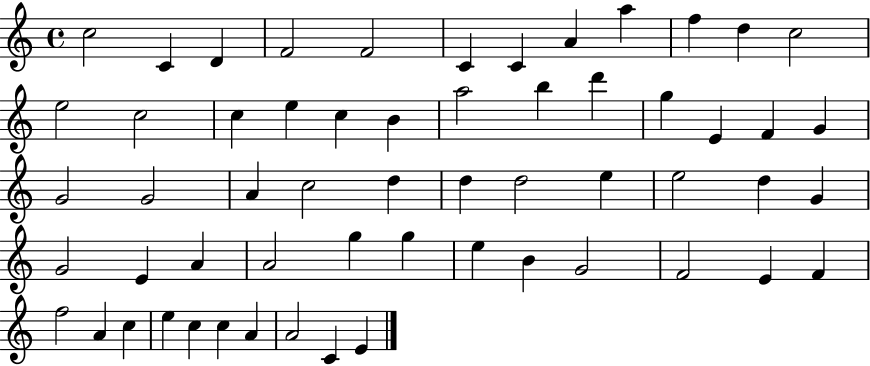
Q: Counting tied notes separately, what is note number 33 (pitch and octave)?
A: E5